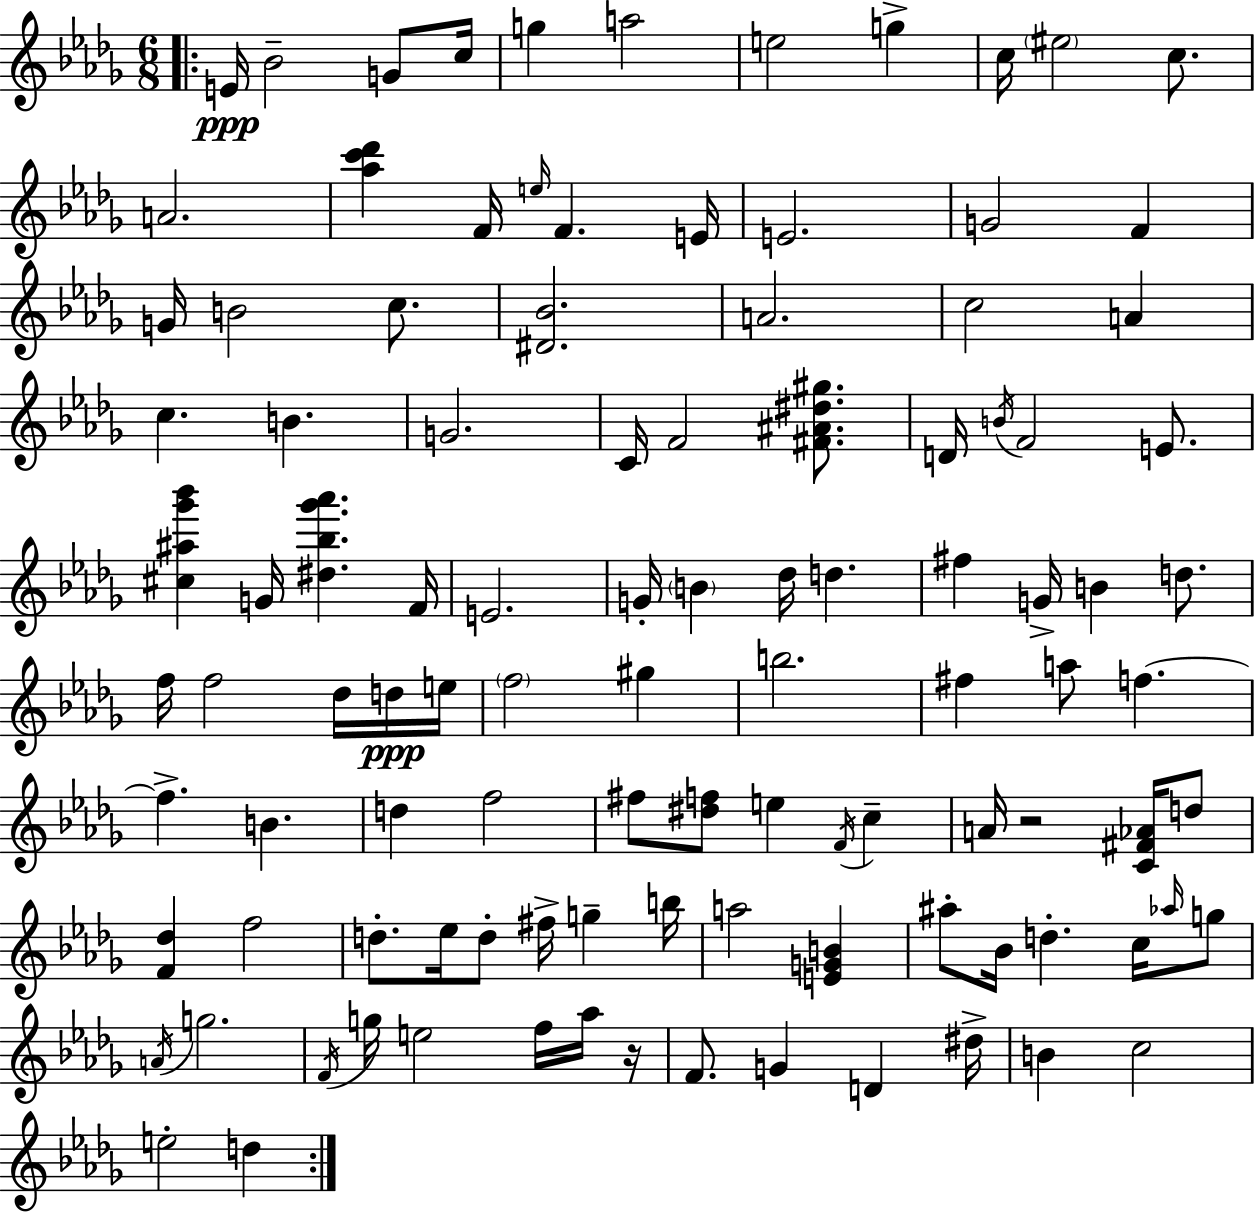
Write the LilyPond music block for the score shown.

{
  \clef treble
  \numericTimeSignature
  \time 6/8
  \key bes \minor
  \repeat volta 2 { \bar ".|:" e'16\ppp bes'2-- g'8 c''16 | g''4 a''2 | e''2 g''4-> | c''16 \parenthesize eis''2 c''8. | \break a'2. | <aes'' c''' des'''>4 f'16 \grace { e''16 } f'4. e'16 | e'2. | g'2 f'4 | \break g'16 b'2 c''8. | <dis' bes'>2. | a'2. | c''2 a'4 | \break c''4. b'4. | g'2. | c'16 f'2 <fis' ais' dis'' gis''>8. | d'16 \acciaccatura { b'16 } f'2 e'8. | \break <cis'' ais'' ges''' bes'''>4 g'16 <dis'' bes'' ges''' aes'''>4. f'16 | e'2. | g'16-. \parenthesize b'4 des''16 d''4. | fis''4 g'16-> b'4 d''8. | \break f''16 f''2 des''16 d''16\ppp e''16 | \parenthesize f''2 gis''4 | b''2. | fis''4 a''8 f''4.~ | \break f''4.-> b'4. | d''4 f''2 | fis''8 <dis'' f''>8 e''4 \acciaccatura { f'16 } c''4-- | a'16 r2 <c' fis' aes'>16 d''8 | \break <f' des''>4 f''2 | d''8.-. ees''16 d''8-. fis''16-> g''4-- b''16 | a''2 <e' g' b'>4 | ais''8-. bes'16 d''4.-. c''16 \grace { aes''16 } g''8 | \break \acciaccatura { a'16 } g''2. | \acciaccatura { f'16 } g''16 e''2 f''16 aes''16 r16 | f'8. g'4 d'4 dis''16-> | b'4 c''2 | \break e''2-. d''4 | }
}